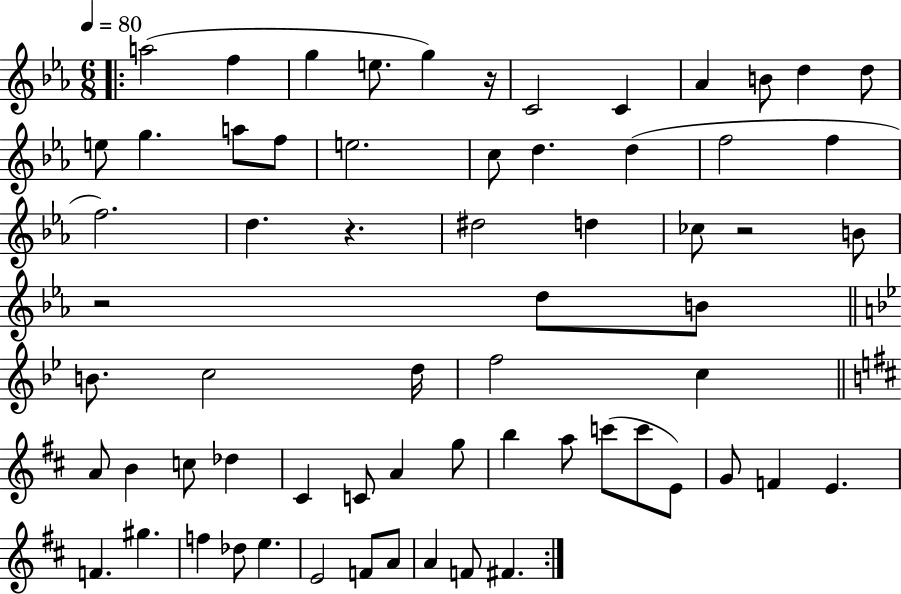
A5/h F5/q G5/q E5/e. G5/q R/s C4/h C4/q Ab4/q B4/e D5/q D5/e E5/e G5/q. A5/e F5/e E5/h. C5/e D5/q. D5/q F5/h F5/q F5/h. D5/q. R/q. D#5/h D5/q Cb5/e R/h B4/e R/h D5/e B4/e B4/e. C5/h D5/s F5/h C5/q A4/e B4/q C5/e Db5/q C#4/q C4/e A4/q G5/e B5/q A5/e C6/e C6/e E4/e G4/e F4/q E4/q. F4/q. G#5/q. F5/q Db5/e E5/q. E4/h F4/e A4/e A4/q F4/e F#4/q.